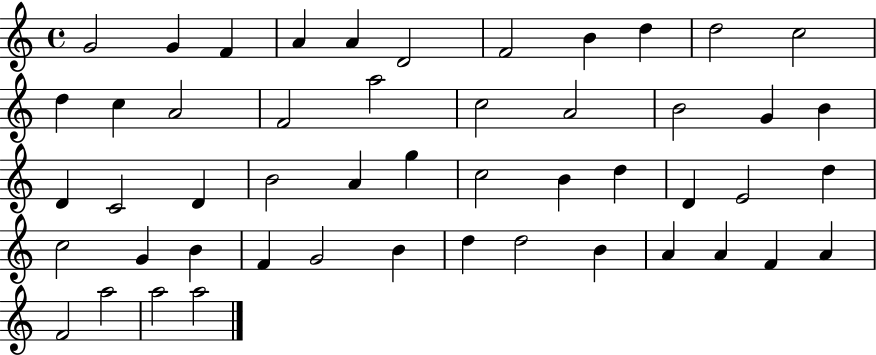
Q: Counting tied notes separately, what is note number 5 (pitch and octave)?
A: A4